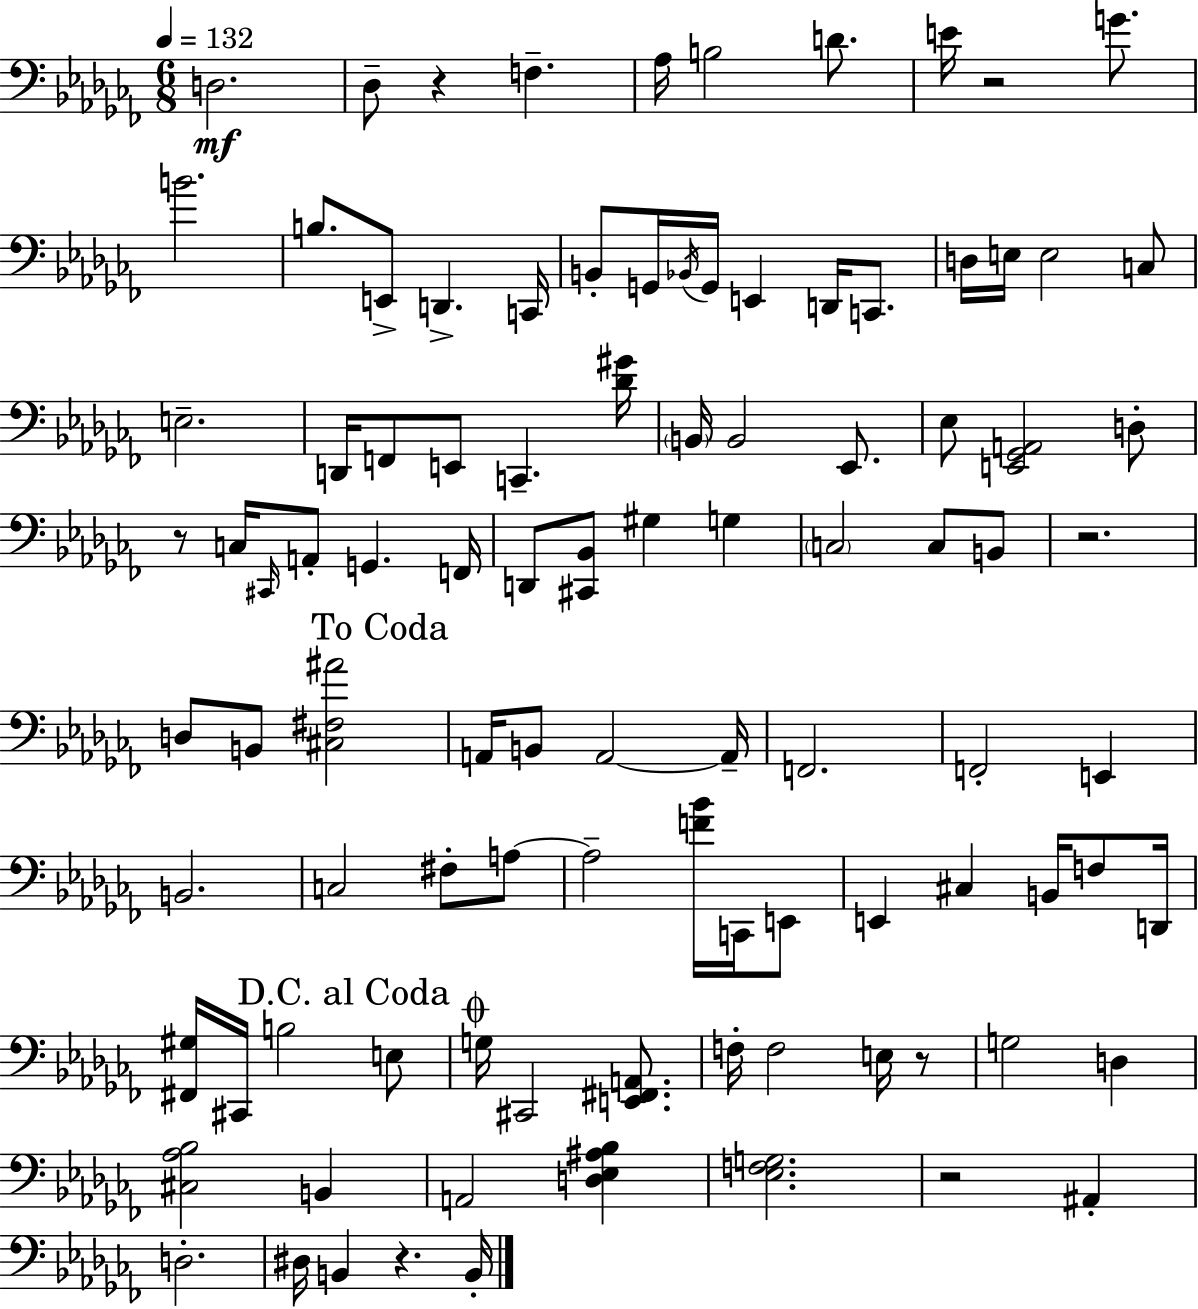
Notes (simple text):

D3/h. Db3/e R/q F3/q. Ab3/s B3/h D4/e. E4/s R/h G4/e. B4/h. B3/e. E2/e D2/q. C2/s B2/e G2/s {Bb2/s} G2/s E2/q D2/s C2/e. D3/s E3/s E3/h C3/e E3/h. D2/s F2/e E2/e C2/q. [Db4,G#4]/s B2/s B2/h Eb2/e. Eb3/e [E2,Gb2,A2]/h D3/e R/e C3/s {C#2/s} A2/e G2/q. F2/s D2/e [C#2,Bb2]/e G#3/q G3/q C3/h C3/e B2/e R/h. D3/e B2/e [C#3,F#3,A#4]/h A2/s B2/e A2/h A2/s F2/h. F2/h E2/q B2/h. C3/h F#3/e A3/e A3/h [F4,Bb4]/s C2/s E2/e E2/q C#3/q B2/s F3/e D2/s [F#2,G#3]/s C#2/s B3/h E3/e G3/s C#2/h [E2,F#2,A2]/e. F3/s F3/h E3/s R/e G3/h D3/q [C#3,Ab3,Bb3]/h B2/q A2/h [D3,Eb3,A#3,Bb3]/q [Eb3,F3,G3]/h. R/h A#2/q D3/h. D#3/s B2/q R/q. B2/s